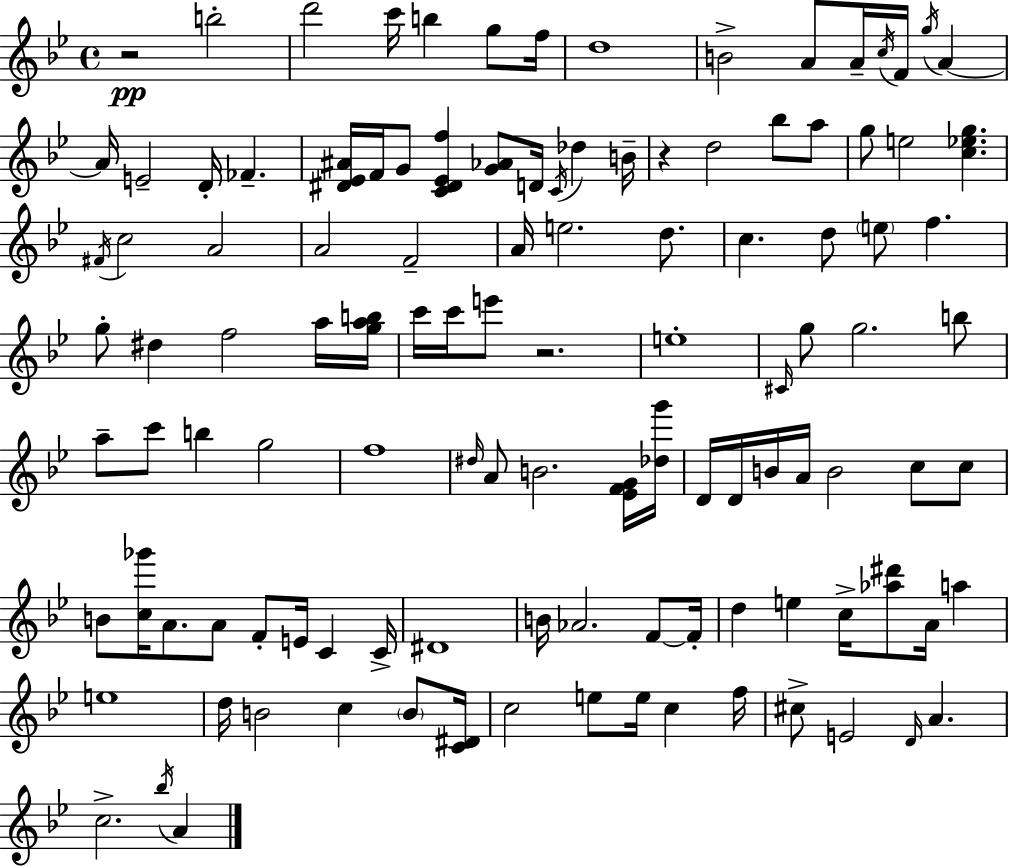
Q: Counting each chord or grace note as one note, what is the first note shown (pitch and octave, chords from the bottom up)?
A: B5